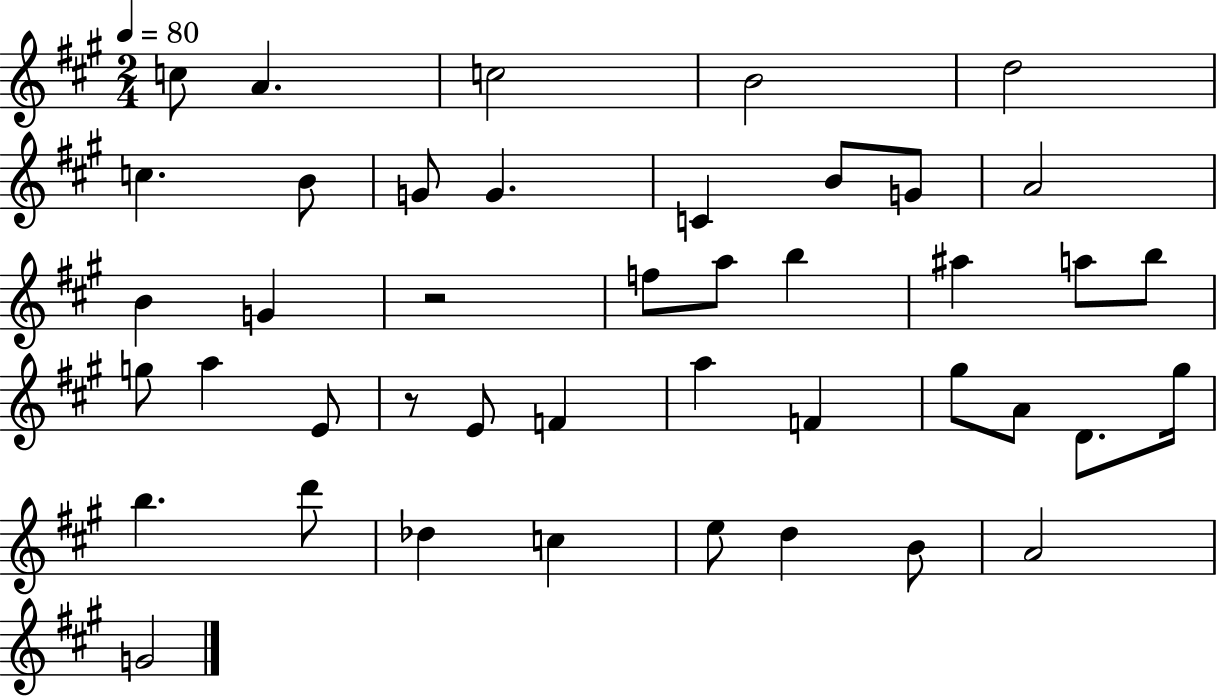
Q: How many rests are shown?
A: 2